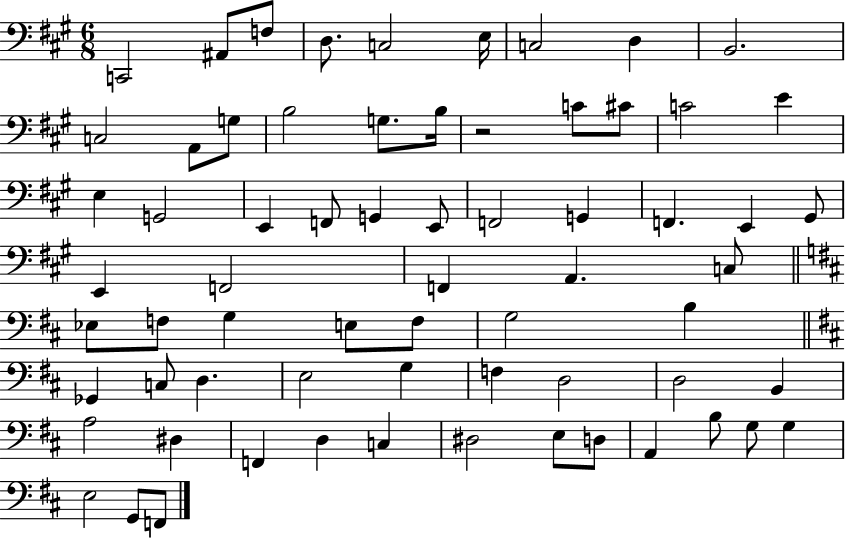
{
  \clef bass
  \numericTimeSignature
  \time 6/8
  \key a \major
  c,2 ais,8 f8 | d8. c2 e16 | c2 d4 | b,2. | \break c2 a,8 g8 | b2 g8. b16 | r2 c'8 cis'8 | c'2 e'4 | \break e4 g,2 | e,4 f,8 g,4 e,8 | f,2 g,4 | f,4. e,4 gis,8 | \break e,4 f,2 | f,4 a,4. c8 | \bar "||" \break \key b \minor ees8 f8 g4 e8 f8 | g2 b4 | \bar "||" \break \key d \major ges,4 c8 d4. | e2 g4 | f4 d2 | d2 b,4 | \break a2 dis4 | f,4 d4 c4 | dis2 e8 d8 | a,4 b8 g8 g4 | \break e2 g,8 f,8 | \bar "|."
}